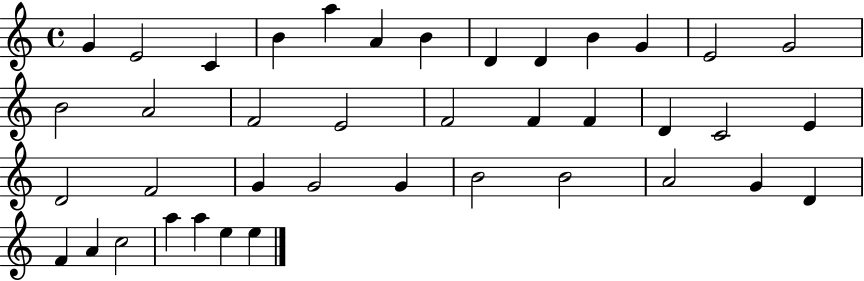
G4/q E4/h C4/q B4/q A5/q A4/q B4/q D4/q D4/q B4/q G4/q E4/h G4/h B4/h A4/h F4/h E4/h F4/h F4/q F4/q D4/q C4/h E4/q D4/h F4/h G4/q G4/h G4/q B4/h B4/h A4/h G4/q D4/q F4/q A4/q C5/h A5/q A5/q E5/q E5/q